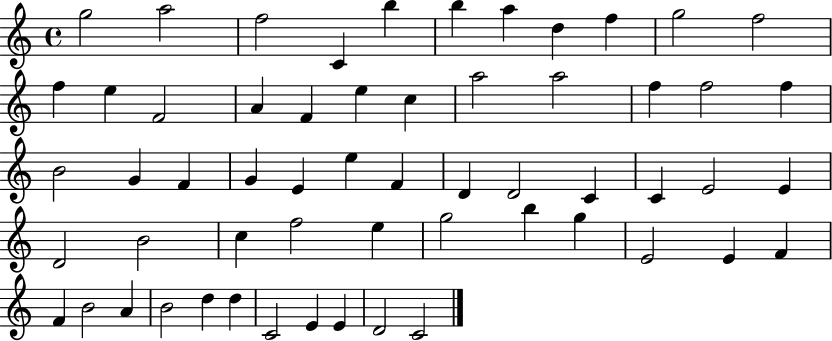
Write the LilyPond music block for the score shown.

{
  \clef treble
  \time 4/4
  \defaultTimeSignature
  \key c \major
  g''2 a''2 | f''2 c'4 b''4 | b''4 a''4 d''4 f''4 | g''2 f''2 | \break f''4 e''4 f'2 | a'4 f'4 e''4 c''4 | a''2 a''2 | f''4 f''2 f''4 | \break b'2 g'4 f'4 | g'4 e'4 e''4 f'4 | d'4 d'2 c'4 | c'4 e'2 e'4 | \break d'2 b'2 | c''4 f''2 e''4 | g''2 b''4 g''4 | e'2 e'4 f'4 | \break f'4 b'2 a'4 | b'2 d''4 d''4 | c'2 e'4 e'4 | d'2 c'2 | \break \bar "|."
}